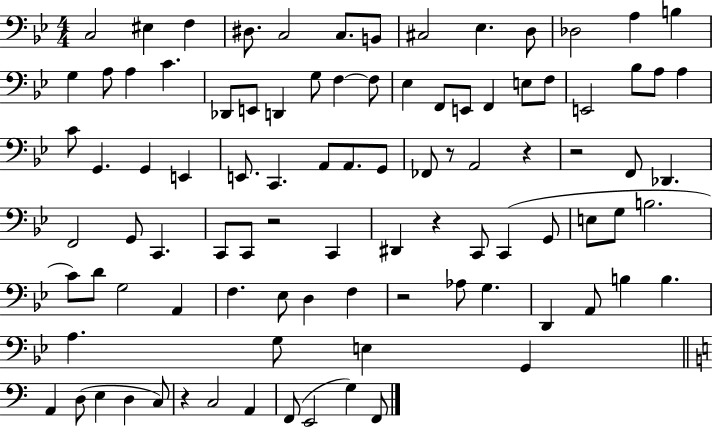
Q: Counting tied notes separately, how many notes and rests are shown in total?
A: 95